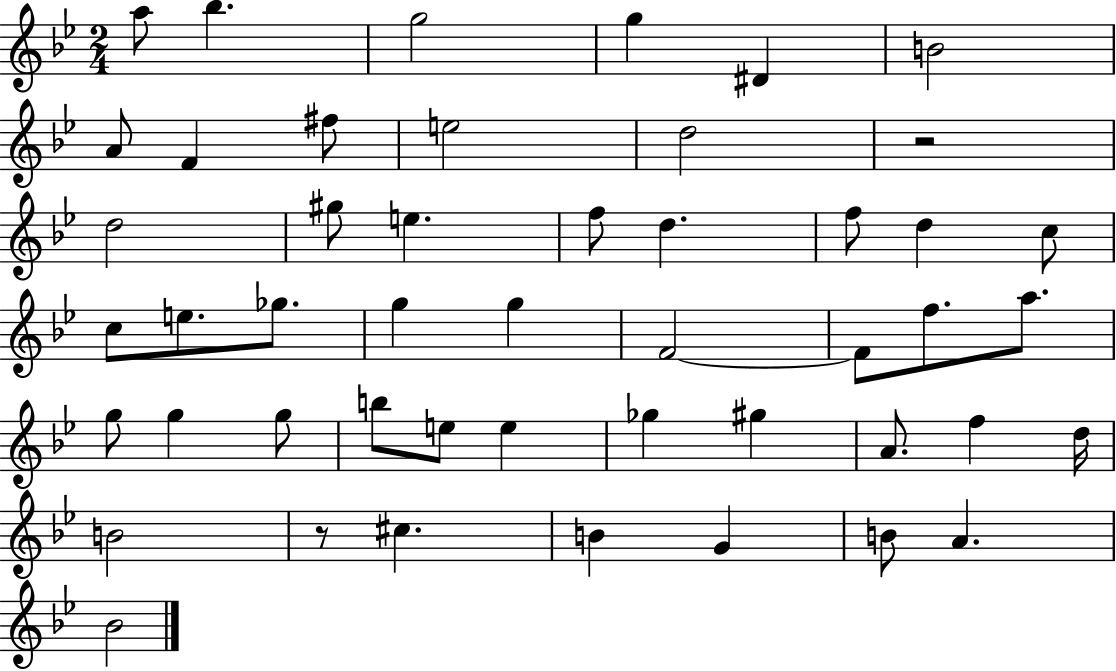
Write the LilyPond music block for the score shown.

{
  \clef treble
  \numericTimeSignature
  \time 2/4
  \key bes \major
  a''8 bes''4. | g''2 | g''4 dis'4 | b'2 | \break a'8 f'4 fis''8 | e''2 | d''2 | r2 | \break d''2 | gis''8 e''4. | f''8 d''4. | f''8 d''4 c''8 | \break c''8 e''8. ges''8. | g''4 g''4 | f'2~ | f'8 f''8. a''8. | \break g''8 g''4 g''8 | b''8 e''8 e''4 | ges''4 gis''4 | a'8. f''4 d''16 | \break b'2 | r8 cis''4. | b'4 g'4 | b'8 a'4. | \break bes'2 | \bar "|."
}